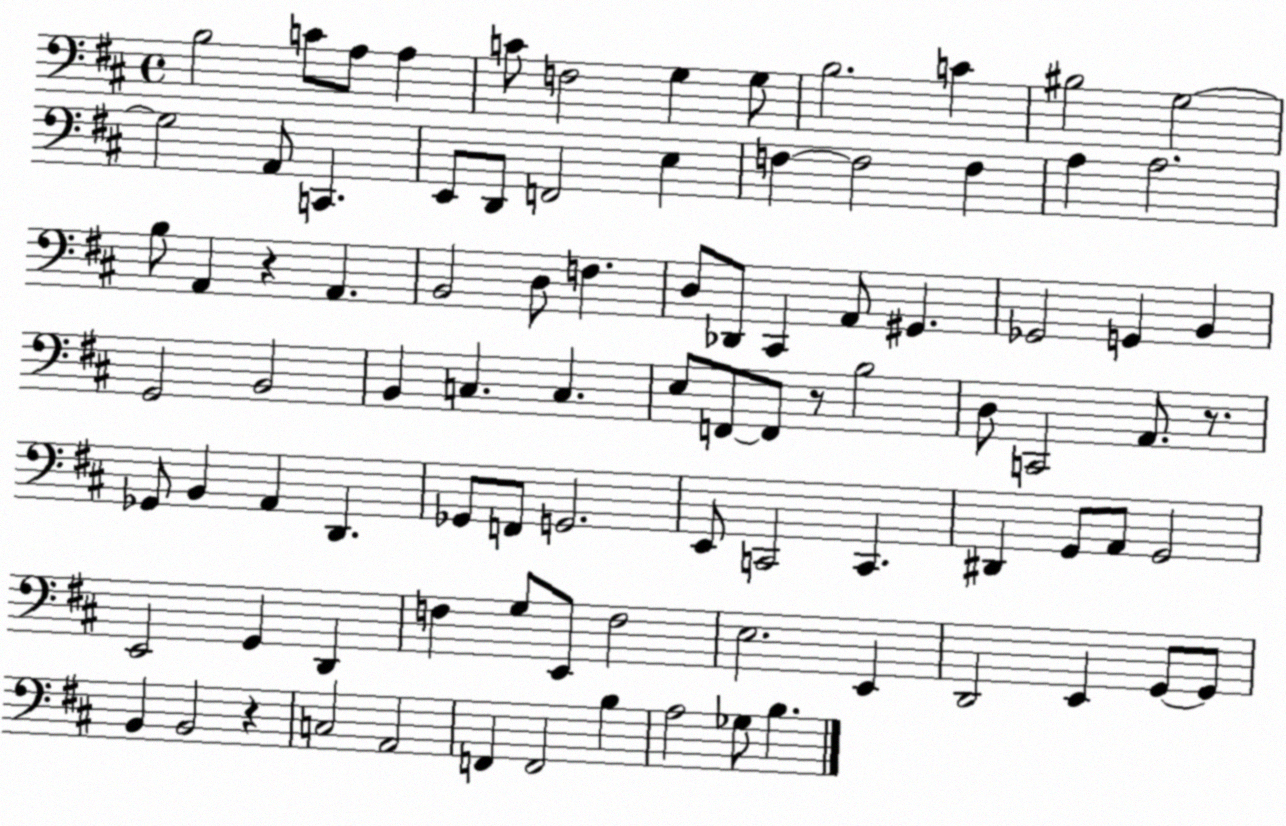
X:1
T:
M:C
L:1/8
K:D clef=bass
B,4 =C A, A,2 | =C =F,4 G,2 G, | B,6 =C2 | ^B,4 G,4- |
G,4 A,, =C,,3 | E,, D,, =F,,4 E,2 | =F,2- =F,4 =F,2 | A,2 A,6 |
B, A,,2 z2 A,,3 | B,,4 D, =F,3 | D, _D,, C,,2 A,, ^G,,3 | _G,,4 =G,,2 B,,2 |
G,,4 B,,4 | B,,2 =C,3 =C,3 | E, =F,,- =F,, z B,4 | D, =C,,4 A,,3/2 z3/2 |
_G,, B,,2 A,,2 D,,3 | _G,, =F,, =G,,6 | E,, =C,,4 =C,,3 | ^D,,2 G,, A,, G,,4 |
E,,4 G,,2 D,,2 | =F,2 G, E,, =F,4 | E,6 E,,2 | D,,4 E,,2 G,,- G,, |
B,,2 B,,4 z2 | =C,4 A,,4 | =F,,2 =F,,4 B,2 | A,4 _G, B,3 |]